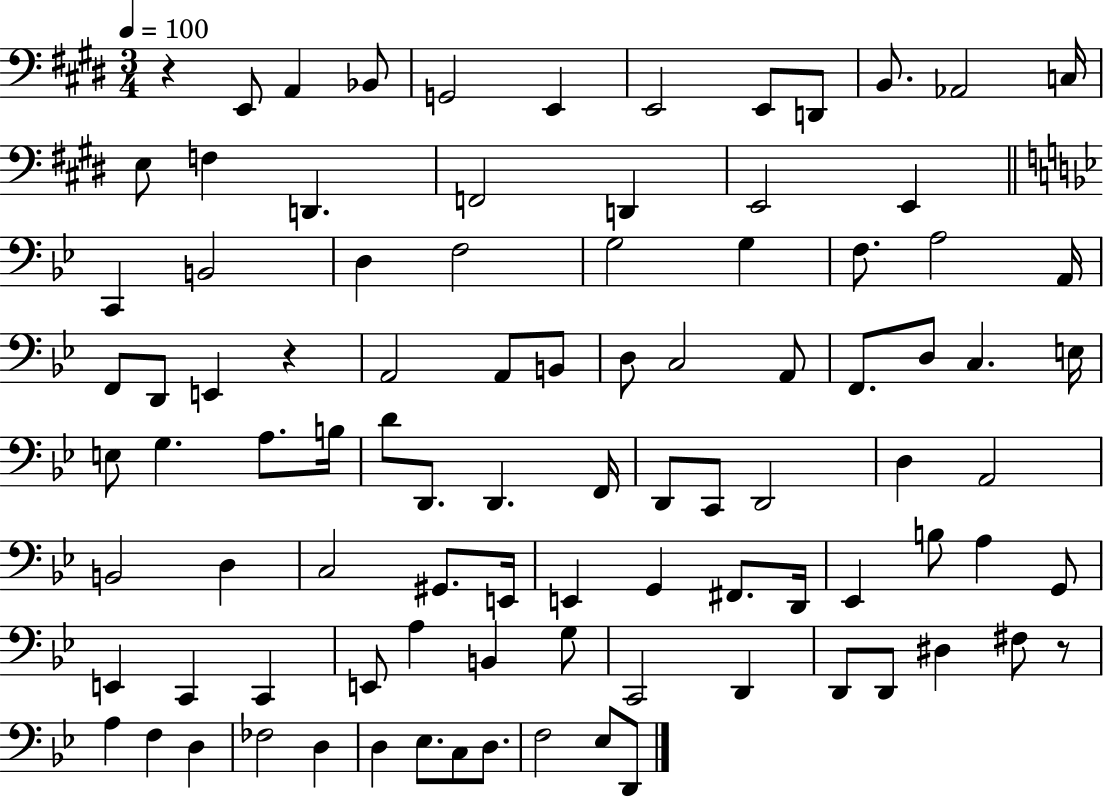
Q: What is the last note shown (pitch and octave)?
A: D2